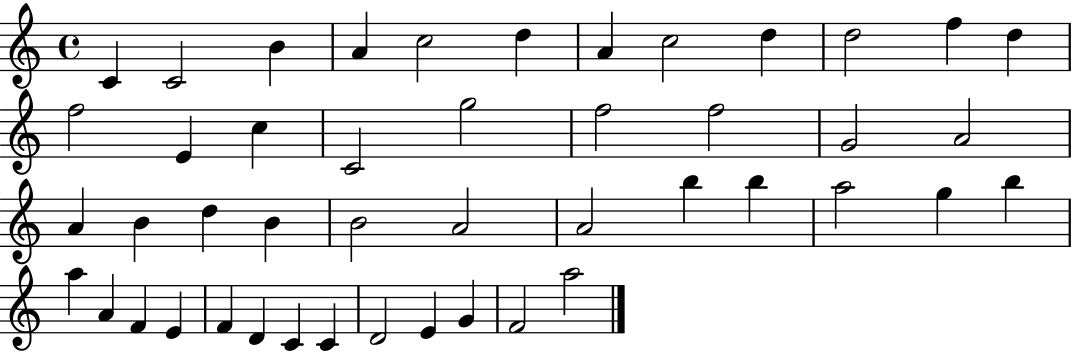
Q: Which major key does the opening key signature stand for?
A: C major